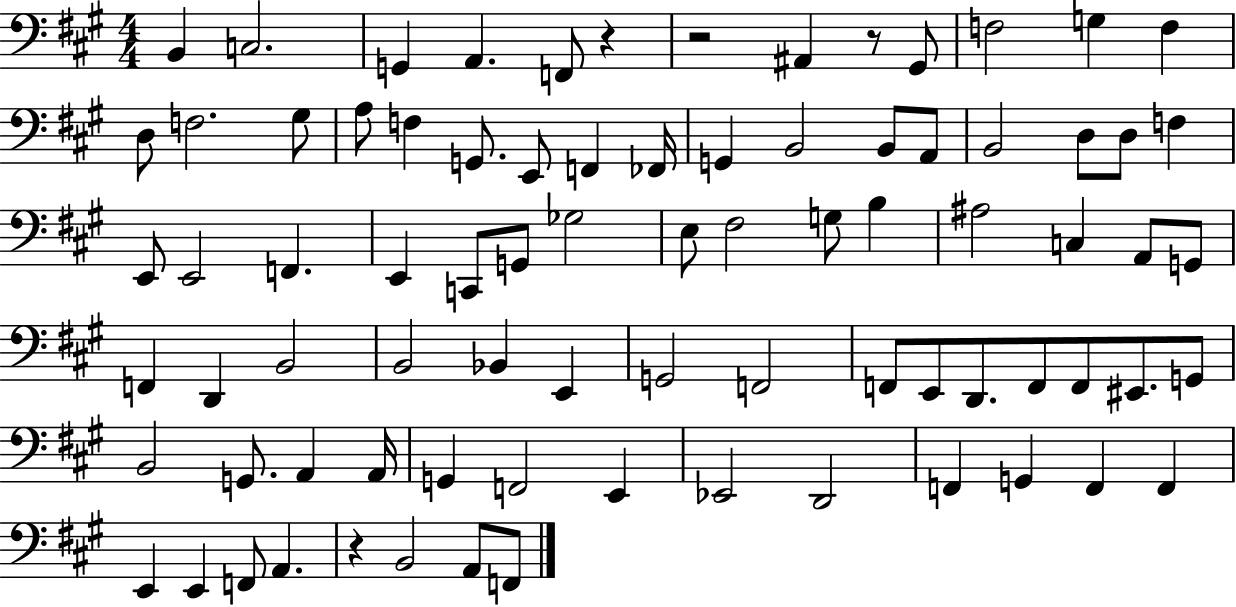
B2/q C3/h. G2/q A2/q. F2/e R/q R/h A#2/q R/e G#2/e F3/h G3/q F3/q D3/e F3/h. G#3/e A3/e F3/q G2/e. E2/e F2/q Fb2/s G2/q B2/h B2/e A2/e B2/h D3/e D3/e F3/q E2/e E2/h F2/q. E2/q C2/e G2/e Gb3/h E3/e F#3/h G3/e B3/q A#3/h C3/q A2/e G2/e F2/q D2/q B2/h B2/h Bb2/q E2/q G2/h F2/h F2/e E2/e D2/e. F2/e F2/e E#2/e. G2/e B2/h G2/e. A2/q A2/s G2/q F2/h E2/q Eb2/h D2/h F2/q G2/q F2/q F2/q E2/q E2/q F2/e A2/q. R/q B2/h A2/e F2/e